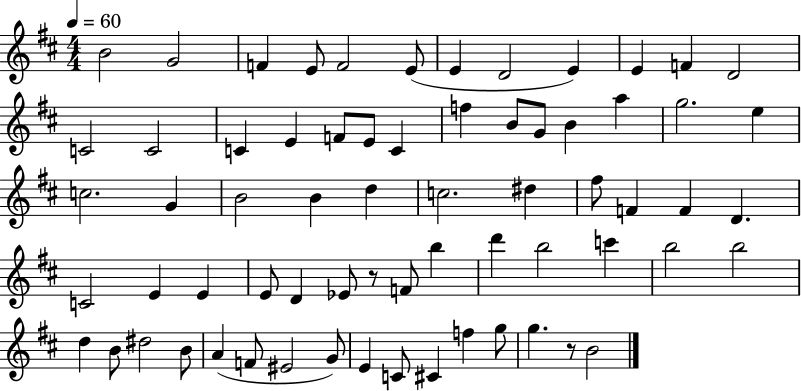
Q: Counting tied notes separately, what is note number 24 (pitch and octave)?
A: A5